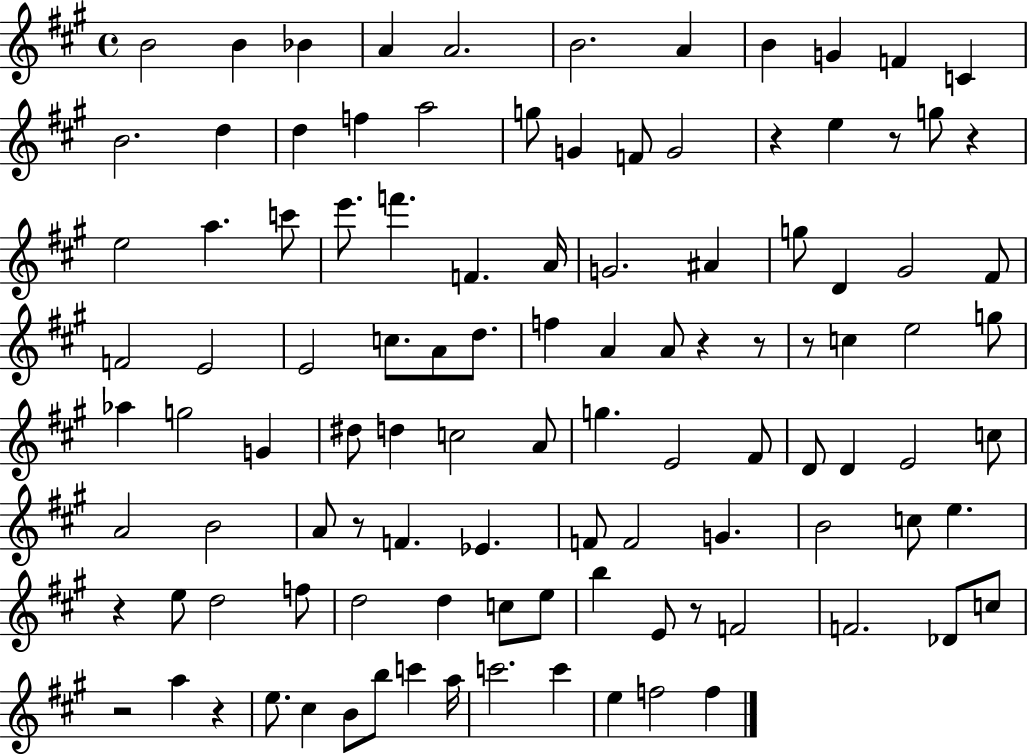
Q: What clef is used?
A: treble